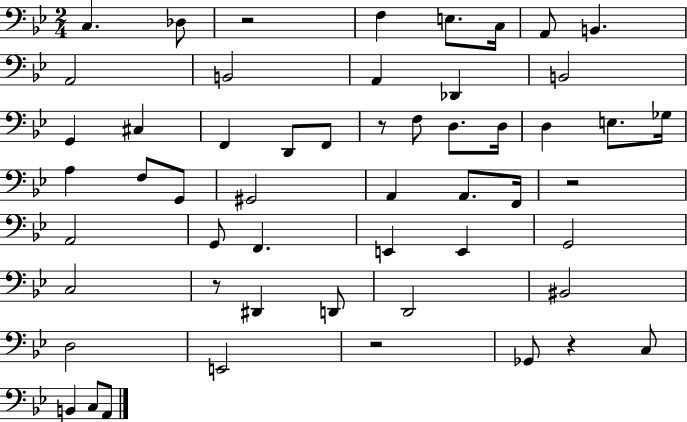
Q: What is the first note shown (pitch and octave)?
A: C3